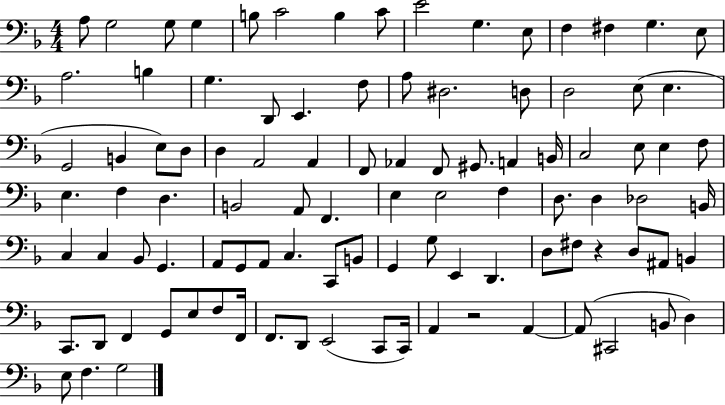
A3/e G3/h G3/e G3/q B3/e C4/h B3/q C4/e E4/h G3/q. E3/e F3/q F#3/q G3/q. E3/e A3/h. B3/q G3/q. D2/e E2/q. F3/e A3/e D#3/h. D3/e D3/h E3/e E3/q. G2/h B2/q E3/e D3/e D3/q A2/h A2/q F2/e Ab2/q F2/e G#2/e. A2/q B2/s C3/h E3/e E3/q F3/e E3/q. F3/q D3/q. B2/h A2/e F2/q. E3/q E3/h F3/q D3/e. D3/q Db3/h B2/s C3/q C3/q Bb2/e G2/q. A2/e G2/e A2/e C3/q. C2/e B2/e G2/q G3/e E2/q D2/q. D3/e F#3/e R/q D3/e A#2/e B2/q C2/e. D2/e F2/q G2/e E3/e F3/e F2/s F2/e. D2/e E2/h C2/e C2/s A2/q R/h A2/q A2/e C#2/h B2/e D3/q E3/e F3/q. G3/h